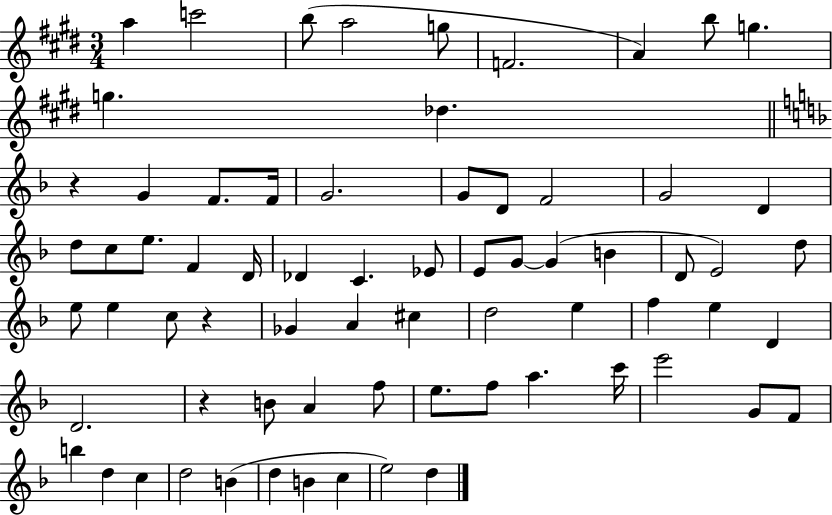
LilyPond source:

{
  \clef treble
  \numericTimeSignature
  \time 3/4
  \key e \major
  a''4 c'''2 | b''8( a''2 g''8 | f'2. | a'4) b''8 g''4. | \break g''4. des''4. | \bar "||" \break \key f \major r4 g'4 f'8. f'16 | g'2. | g'8 d'8 f'2 | g'2 d'4 | \break d''8 c''8 e''8. f'4 d'16 | des'4 c'4. ees'8 | e'8 g'8~ g'4( b'4 | d'8 e'2) d''8 | \break e''8 e''4 c''8 r4 | ges'4 a'4 cis''4 | d''2 e''4 | f''4 e''4 d'4 | \break d'2. | r4 b'8 a'4 f''8 | e''8. f''8 a''4. c'''16 | e'''2 g'8 f'8 | \break b''4 d''4 c''4 | d''2 b'4( | d''4 b'4 c''4 | e''2) d''4 | \break \bar "|."
}